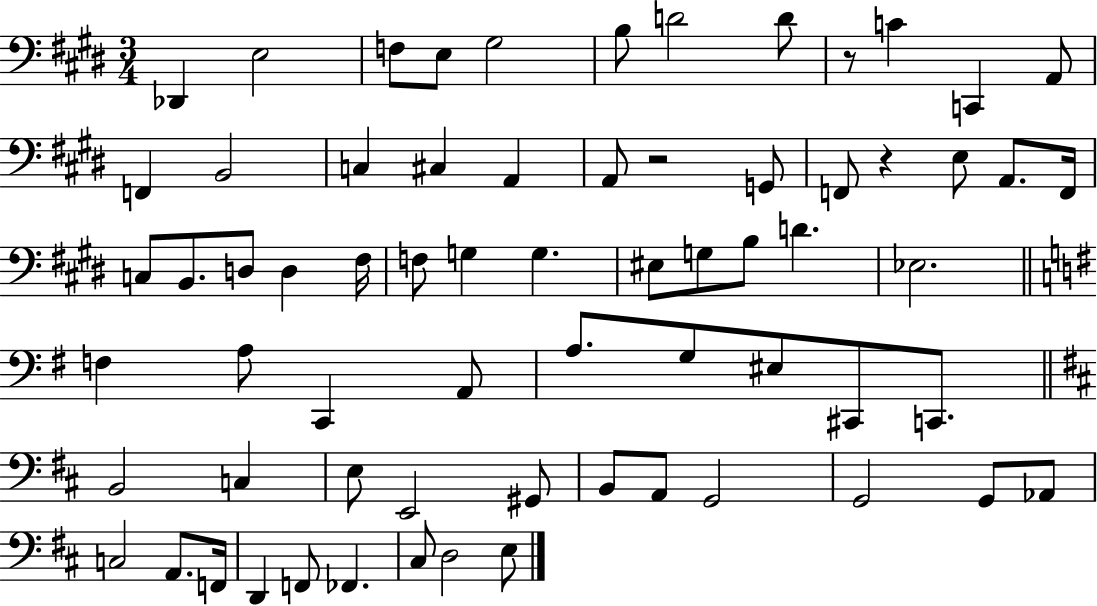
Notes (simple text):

Db2/q E3/h F3/e E3/e G#3/h B3/e D4/h D4/e R/e C4/q C2/q A2/e F2/q B2/h C3/q C#3/q A2/q A2/e R/h G2/e F2/e R/q E3/e A2/e. F2/s C3/e B2/e. D3/e D3/q F#3/s F3/e G3/q G3/q. E#3/e G3/e B3/e D4/q. Eb3/h. F3/q A3/e C2/q A2/e A3/e. G3/e E#3/e C#2/e C2/e. B2/h C3/q E3/e E2/h G#2/e B2/e A2/e G2/h G2/h G2/e Ab2/e C3/h A2/e. F2/s D2/q F2/e Fb2/q. C#3/e D3/h E3/e